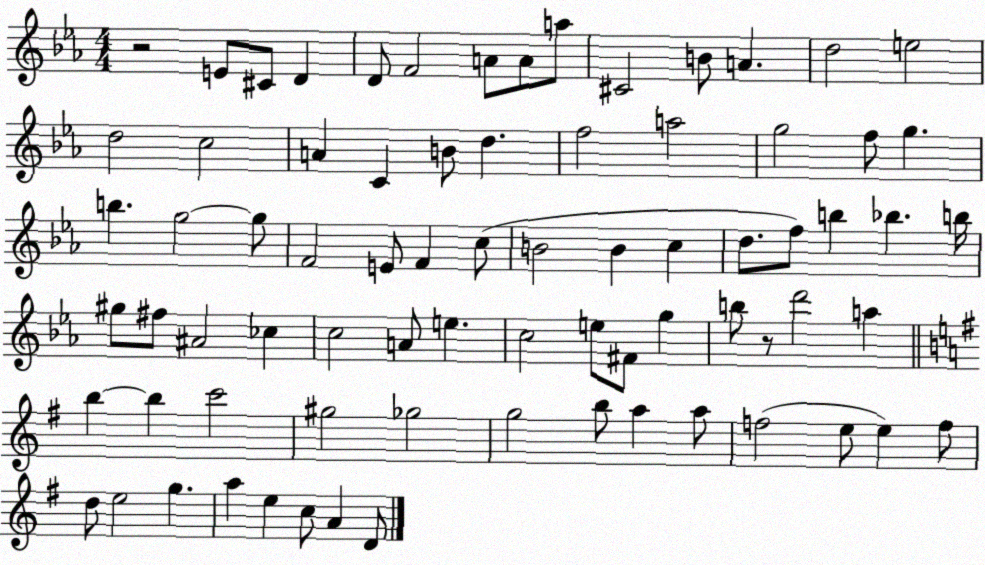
X:1
T:
M:4/4
L:1/8
K:Eb
z4 =E ^C D2 | D F4 =A =A =a | ^C4 =B =A3 | d4 =e4 |
d4 c4 | =A2 C2 =B d3 | f4 =a4 | g4 f g3 |
=b3 g4- g | F4 =E F2 (c | =B4 =B2 c2 | d3/2 f) =b2 _b3 =b/2 |
^g ^f ^A4 _c2 | c4 =A =e3 | c4 =e ^F g2 | =b z d'4 =a2 ||
K:G
b2- b2 c'4 | ^g4 _g4 | g4 b a2 a | (=f4 e e2) =f |
d e4 g3 | a2 e2 c A2 D |]